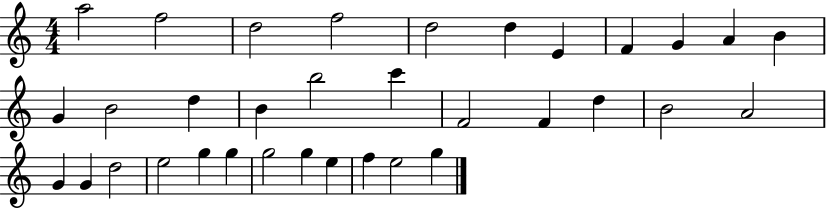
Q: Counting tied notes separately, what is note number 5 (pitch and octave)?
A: D5